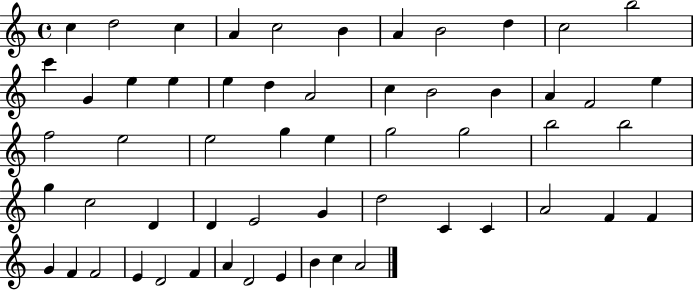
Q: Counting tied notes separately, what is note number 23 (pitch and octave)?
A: F4